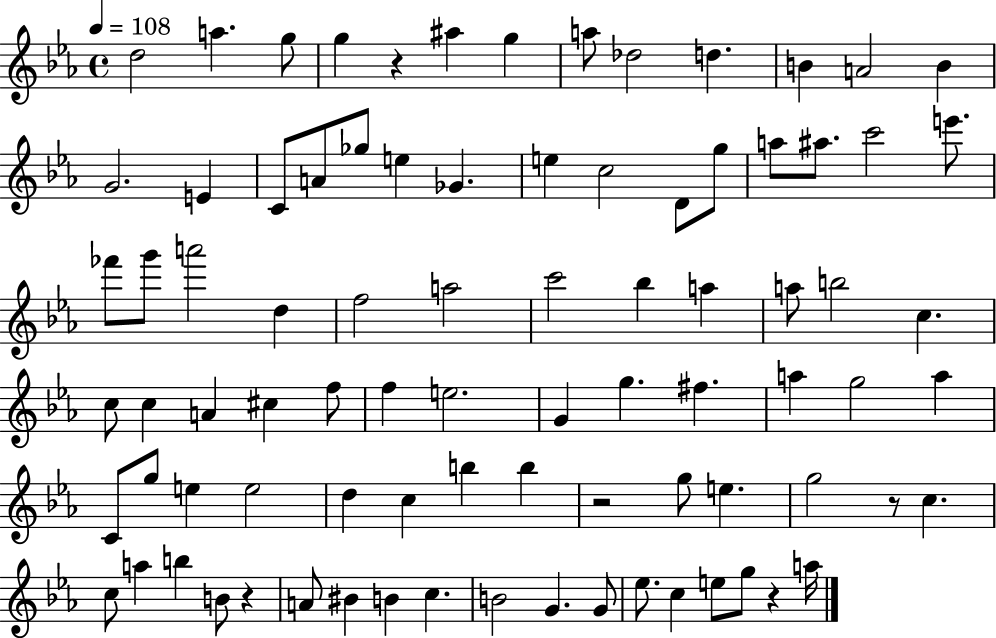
X:1
T:
M:C
L:1/8
Q:1/4=108
K:Eb
d4 =a3 g | g2 z2 ^a2 g2 | =a _d4 =d3 | =B2 =A4 =B2 |
G6 =E2 | C =A _g =e2 _G3 | =e2 c4 D g | =a ^a3/2 c'4 =e'3/2 |
_f' g' =a'4 d2 | f4 =a4 | c'4 b2 =a2 | =a =b4 c3 |
c c2 =A2 ^c2 f | f2 =e6 | G2 g3 ^f3 | =a2 g4 =a2 |
C g =e2 =e4 | d2 c2 =b2 =b2 | z4 g =e3 | g4 z c3 |
c =a2 =b2 =B z2 | =A ^B2 =B2 c3 | =B4 G3 G | e3/2 c2 =e g z2 =a/2 |]